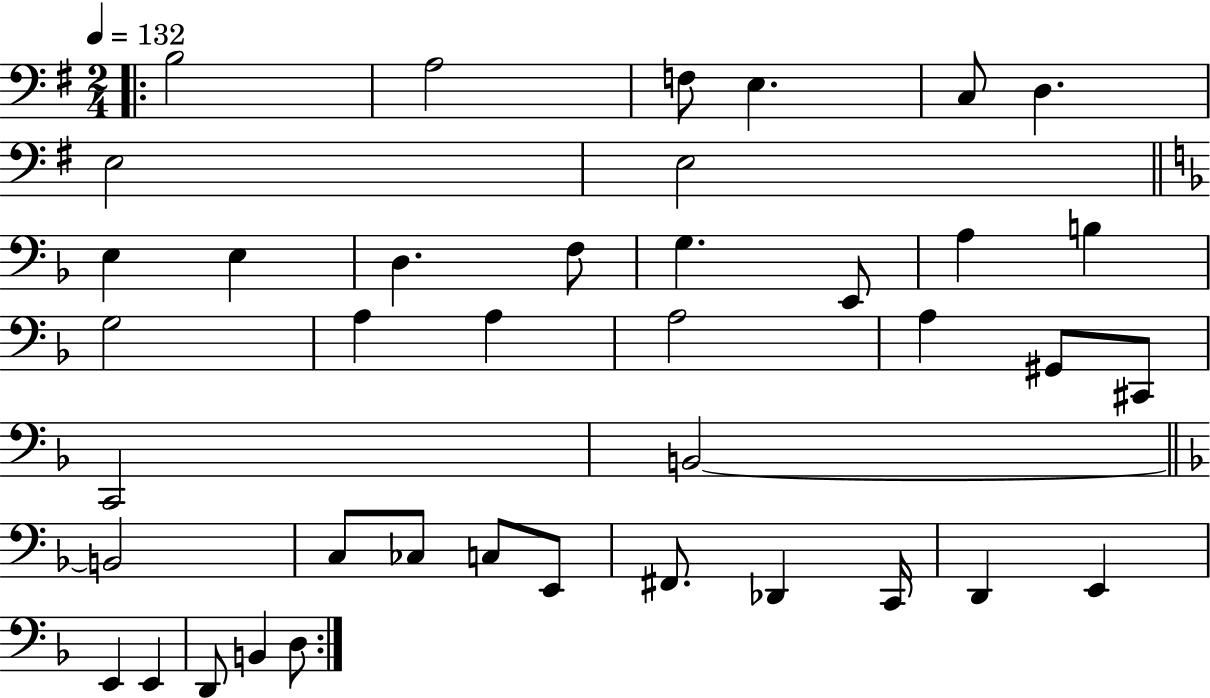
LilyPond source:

{
  \clef bass
  \numericTimeSignature
  \time 2/4
  \key g \major
  \tempo 4 = 132
  \repeat volta 2 { \bar ".|:" b2 | a2 | f8 e4. | c8 d4. | \break e2 | e2 | \bar "||" \break \key d \minor e4 e4 | d4. f8 | g4. e,8 | a4 b4 | \break g2 | a4 a4 | a2 | a4 gis,8 cis,8 | \break c,2 | b,2~ | \bar "||" \break \key d \minor b,2 | c8 ces8 c8 e,8 | fis,8. des,4 c,16 | d,4 e,4 | \break e,4 e,4 | d,8 b,4 d8 | }
}